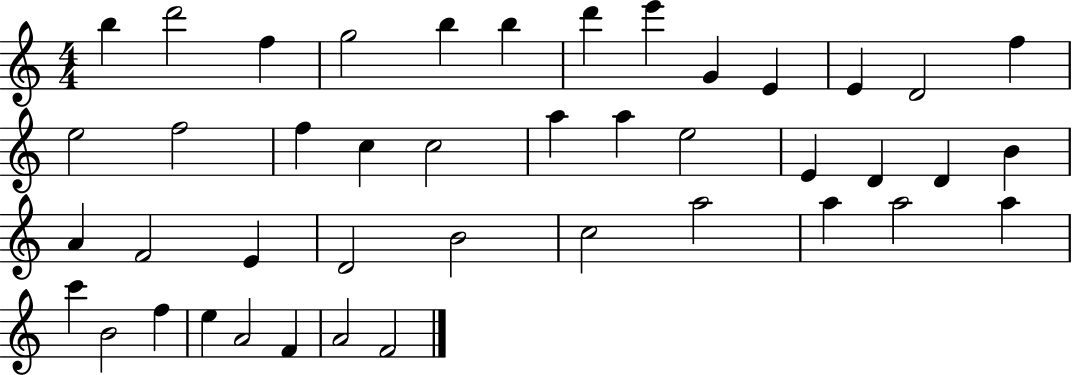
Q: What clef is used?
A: treble